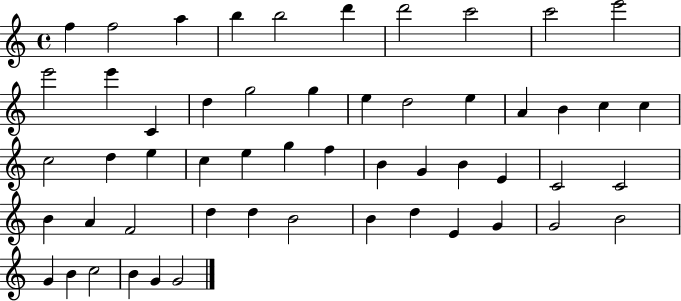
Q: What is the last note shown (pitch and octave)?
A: G4